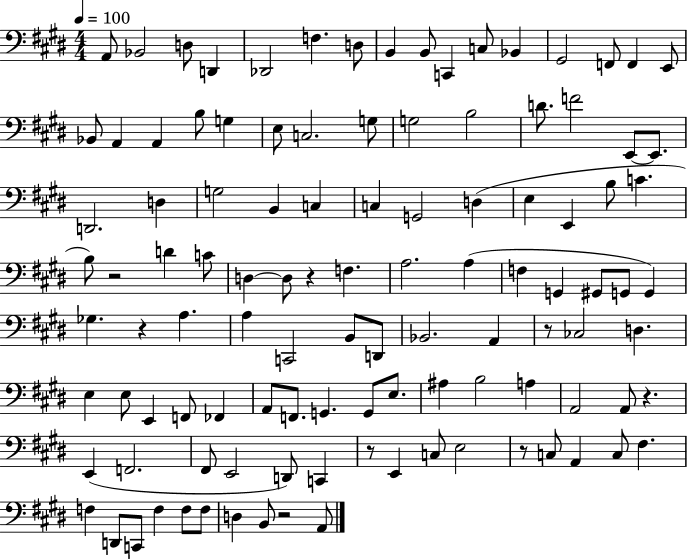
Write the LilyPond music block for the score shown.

{
  \clef bass
  \numericTimeSignature
  \time 4/4
  \key e \major
  \tempo 4 = 100
  a,8 bes,2 d8 d,4 | des,2 f4. d8 | b,4 b,8 c,4 c8 bes,4 | gis,2 f,8 f,4 e,8 | \break bes,8 a,4 a,4 b8 g4 | e8 c2. g8 | g2 b2 | d'8. f'2 e,8~ e,8. | \break d,2. d4 | g2 b,4 c4 | c4 g,2 d4( | e4 e,4 b8 c'4. | \break b8) r2 d'4 c'8 | d4~ d8 r4 f4. | a2. a4( | f4 g,4 gis,8 g,8 g,4) | \break ges4. r4 a4. | a4 c,2 b,8 d,8 | bes,2. a,4 | r8 ces2 d4. | \break e4 e8 e,4 f,8 fes,4 | a,8 f,8. g,4. g,8 e8. | ais4 b2 a4 | a,2 a,8 r4. | \break e,4( f,2. | fis,8 e,2 d,8) c,4 | r8 e,4 c8 e2 | r8 c8 a,4 c8 fis4. | \break f4 d,8 c,8 f4 f8 f8 | d4 b,8 r2 a,8 | \bar "|."
}